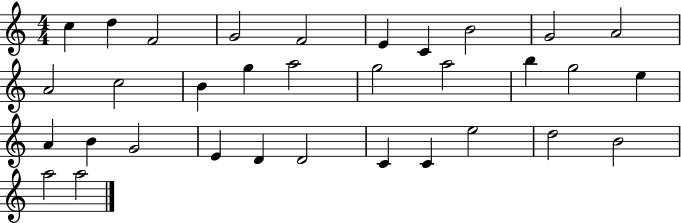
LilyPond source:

{
  \clef treble
  \numericTimeSignature
  \time 4/4
  \key c \major
  c''4 d''4 f'2 | g'2 f'2 | e'4 c'4 b'2 | g'2 a'2 | \break a'2 c''2 | b'4 g''4 a''2 | g''2 a''2 | b''4 g''2 e''4 | \break a'4 b'4 g'2 | e'4 d'4 d'2 | c'4 c'4 e''2 | d''2 b'2 | \break a''2 a''2 | \bar "|."
}